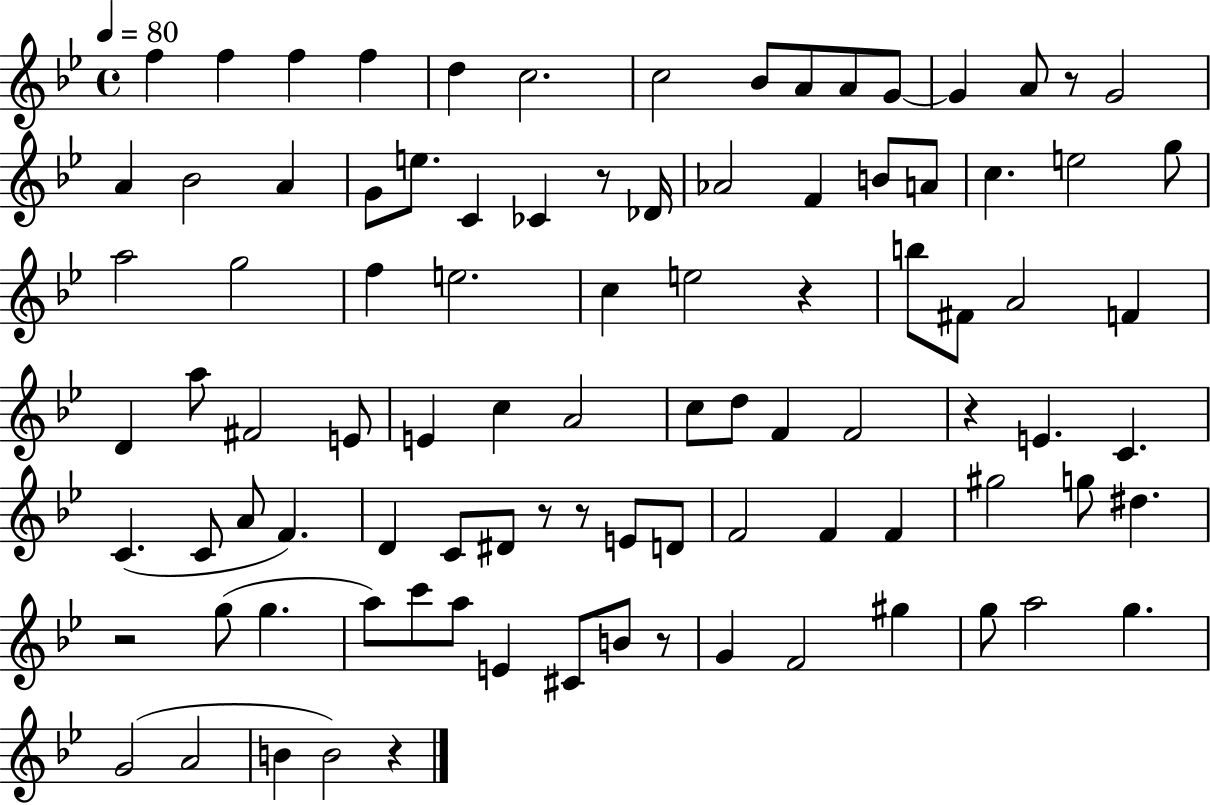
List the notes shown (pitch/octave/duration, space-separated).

F5/q F5/q F5/q F5/q D5/q C5/h. C5/h Bb4/e A4/e A4/e G4/e G4/q A4/e R/e G4/h A4/q Bb4/h A4/q G4/e E5/e. C4/q Cb4/q R/e Db4/s Ab4/h F4/q B4/e A4/e C5/q. E5/h G5/e A5/h G5/h F5/q E5/h. C5/q E5/h R/q B5/e F#4/e A4/h F4/q D4/q A5/e F#4/h E4/e E4/q C5/q A4/h C5/e D5/e F4/q F4/h R/q E4/q. C4/q. C4/q. C4/e A4/e F4/q. D4/q C4/e D#4/e R/e R/e E4/e D4/e F4/h F4/q F4/q G#5/h G5/e D#5/q. R/h G5/e G5/q. A5/e C6/e A5/e E4/q C#4/e B4/e R/e G4/q F4/h G#5/q G5/e A5/h G5/q. G4/h A4/h B4/q B4/h R/q